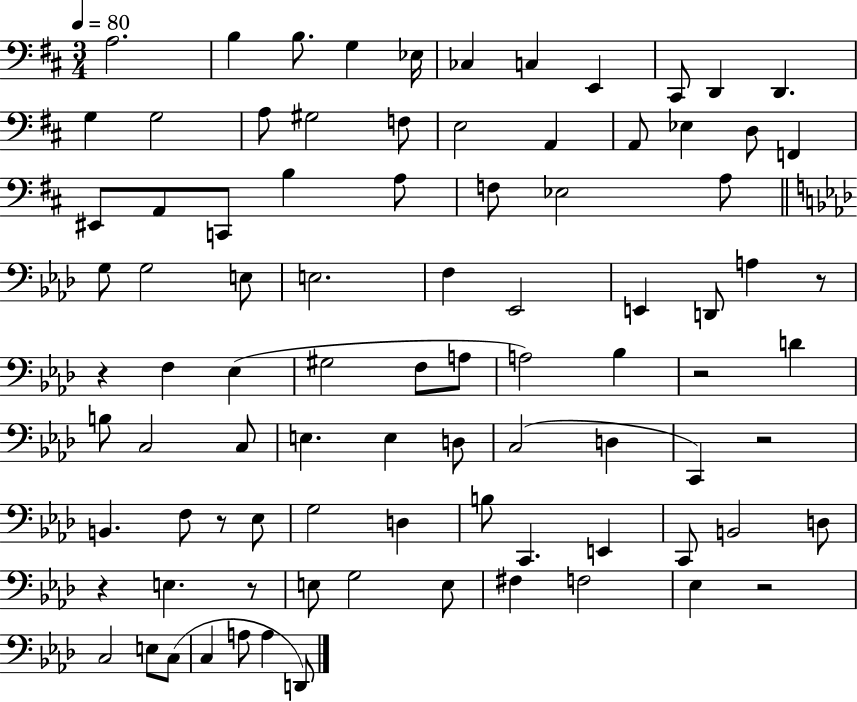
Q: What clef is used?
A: bass